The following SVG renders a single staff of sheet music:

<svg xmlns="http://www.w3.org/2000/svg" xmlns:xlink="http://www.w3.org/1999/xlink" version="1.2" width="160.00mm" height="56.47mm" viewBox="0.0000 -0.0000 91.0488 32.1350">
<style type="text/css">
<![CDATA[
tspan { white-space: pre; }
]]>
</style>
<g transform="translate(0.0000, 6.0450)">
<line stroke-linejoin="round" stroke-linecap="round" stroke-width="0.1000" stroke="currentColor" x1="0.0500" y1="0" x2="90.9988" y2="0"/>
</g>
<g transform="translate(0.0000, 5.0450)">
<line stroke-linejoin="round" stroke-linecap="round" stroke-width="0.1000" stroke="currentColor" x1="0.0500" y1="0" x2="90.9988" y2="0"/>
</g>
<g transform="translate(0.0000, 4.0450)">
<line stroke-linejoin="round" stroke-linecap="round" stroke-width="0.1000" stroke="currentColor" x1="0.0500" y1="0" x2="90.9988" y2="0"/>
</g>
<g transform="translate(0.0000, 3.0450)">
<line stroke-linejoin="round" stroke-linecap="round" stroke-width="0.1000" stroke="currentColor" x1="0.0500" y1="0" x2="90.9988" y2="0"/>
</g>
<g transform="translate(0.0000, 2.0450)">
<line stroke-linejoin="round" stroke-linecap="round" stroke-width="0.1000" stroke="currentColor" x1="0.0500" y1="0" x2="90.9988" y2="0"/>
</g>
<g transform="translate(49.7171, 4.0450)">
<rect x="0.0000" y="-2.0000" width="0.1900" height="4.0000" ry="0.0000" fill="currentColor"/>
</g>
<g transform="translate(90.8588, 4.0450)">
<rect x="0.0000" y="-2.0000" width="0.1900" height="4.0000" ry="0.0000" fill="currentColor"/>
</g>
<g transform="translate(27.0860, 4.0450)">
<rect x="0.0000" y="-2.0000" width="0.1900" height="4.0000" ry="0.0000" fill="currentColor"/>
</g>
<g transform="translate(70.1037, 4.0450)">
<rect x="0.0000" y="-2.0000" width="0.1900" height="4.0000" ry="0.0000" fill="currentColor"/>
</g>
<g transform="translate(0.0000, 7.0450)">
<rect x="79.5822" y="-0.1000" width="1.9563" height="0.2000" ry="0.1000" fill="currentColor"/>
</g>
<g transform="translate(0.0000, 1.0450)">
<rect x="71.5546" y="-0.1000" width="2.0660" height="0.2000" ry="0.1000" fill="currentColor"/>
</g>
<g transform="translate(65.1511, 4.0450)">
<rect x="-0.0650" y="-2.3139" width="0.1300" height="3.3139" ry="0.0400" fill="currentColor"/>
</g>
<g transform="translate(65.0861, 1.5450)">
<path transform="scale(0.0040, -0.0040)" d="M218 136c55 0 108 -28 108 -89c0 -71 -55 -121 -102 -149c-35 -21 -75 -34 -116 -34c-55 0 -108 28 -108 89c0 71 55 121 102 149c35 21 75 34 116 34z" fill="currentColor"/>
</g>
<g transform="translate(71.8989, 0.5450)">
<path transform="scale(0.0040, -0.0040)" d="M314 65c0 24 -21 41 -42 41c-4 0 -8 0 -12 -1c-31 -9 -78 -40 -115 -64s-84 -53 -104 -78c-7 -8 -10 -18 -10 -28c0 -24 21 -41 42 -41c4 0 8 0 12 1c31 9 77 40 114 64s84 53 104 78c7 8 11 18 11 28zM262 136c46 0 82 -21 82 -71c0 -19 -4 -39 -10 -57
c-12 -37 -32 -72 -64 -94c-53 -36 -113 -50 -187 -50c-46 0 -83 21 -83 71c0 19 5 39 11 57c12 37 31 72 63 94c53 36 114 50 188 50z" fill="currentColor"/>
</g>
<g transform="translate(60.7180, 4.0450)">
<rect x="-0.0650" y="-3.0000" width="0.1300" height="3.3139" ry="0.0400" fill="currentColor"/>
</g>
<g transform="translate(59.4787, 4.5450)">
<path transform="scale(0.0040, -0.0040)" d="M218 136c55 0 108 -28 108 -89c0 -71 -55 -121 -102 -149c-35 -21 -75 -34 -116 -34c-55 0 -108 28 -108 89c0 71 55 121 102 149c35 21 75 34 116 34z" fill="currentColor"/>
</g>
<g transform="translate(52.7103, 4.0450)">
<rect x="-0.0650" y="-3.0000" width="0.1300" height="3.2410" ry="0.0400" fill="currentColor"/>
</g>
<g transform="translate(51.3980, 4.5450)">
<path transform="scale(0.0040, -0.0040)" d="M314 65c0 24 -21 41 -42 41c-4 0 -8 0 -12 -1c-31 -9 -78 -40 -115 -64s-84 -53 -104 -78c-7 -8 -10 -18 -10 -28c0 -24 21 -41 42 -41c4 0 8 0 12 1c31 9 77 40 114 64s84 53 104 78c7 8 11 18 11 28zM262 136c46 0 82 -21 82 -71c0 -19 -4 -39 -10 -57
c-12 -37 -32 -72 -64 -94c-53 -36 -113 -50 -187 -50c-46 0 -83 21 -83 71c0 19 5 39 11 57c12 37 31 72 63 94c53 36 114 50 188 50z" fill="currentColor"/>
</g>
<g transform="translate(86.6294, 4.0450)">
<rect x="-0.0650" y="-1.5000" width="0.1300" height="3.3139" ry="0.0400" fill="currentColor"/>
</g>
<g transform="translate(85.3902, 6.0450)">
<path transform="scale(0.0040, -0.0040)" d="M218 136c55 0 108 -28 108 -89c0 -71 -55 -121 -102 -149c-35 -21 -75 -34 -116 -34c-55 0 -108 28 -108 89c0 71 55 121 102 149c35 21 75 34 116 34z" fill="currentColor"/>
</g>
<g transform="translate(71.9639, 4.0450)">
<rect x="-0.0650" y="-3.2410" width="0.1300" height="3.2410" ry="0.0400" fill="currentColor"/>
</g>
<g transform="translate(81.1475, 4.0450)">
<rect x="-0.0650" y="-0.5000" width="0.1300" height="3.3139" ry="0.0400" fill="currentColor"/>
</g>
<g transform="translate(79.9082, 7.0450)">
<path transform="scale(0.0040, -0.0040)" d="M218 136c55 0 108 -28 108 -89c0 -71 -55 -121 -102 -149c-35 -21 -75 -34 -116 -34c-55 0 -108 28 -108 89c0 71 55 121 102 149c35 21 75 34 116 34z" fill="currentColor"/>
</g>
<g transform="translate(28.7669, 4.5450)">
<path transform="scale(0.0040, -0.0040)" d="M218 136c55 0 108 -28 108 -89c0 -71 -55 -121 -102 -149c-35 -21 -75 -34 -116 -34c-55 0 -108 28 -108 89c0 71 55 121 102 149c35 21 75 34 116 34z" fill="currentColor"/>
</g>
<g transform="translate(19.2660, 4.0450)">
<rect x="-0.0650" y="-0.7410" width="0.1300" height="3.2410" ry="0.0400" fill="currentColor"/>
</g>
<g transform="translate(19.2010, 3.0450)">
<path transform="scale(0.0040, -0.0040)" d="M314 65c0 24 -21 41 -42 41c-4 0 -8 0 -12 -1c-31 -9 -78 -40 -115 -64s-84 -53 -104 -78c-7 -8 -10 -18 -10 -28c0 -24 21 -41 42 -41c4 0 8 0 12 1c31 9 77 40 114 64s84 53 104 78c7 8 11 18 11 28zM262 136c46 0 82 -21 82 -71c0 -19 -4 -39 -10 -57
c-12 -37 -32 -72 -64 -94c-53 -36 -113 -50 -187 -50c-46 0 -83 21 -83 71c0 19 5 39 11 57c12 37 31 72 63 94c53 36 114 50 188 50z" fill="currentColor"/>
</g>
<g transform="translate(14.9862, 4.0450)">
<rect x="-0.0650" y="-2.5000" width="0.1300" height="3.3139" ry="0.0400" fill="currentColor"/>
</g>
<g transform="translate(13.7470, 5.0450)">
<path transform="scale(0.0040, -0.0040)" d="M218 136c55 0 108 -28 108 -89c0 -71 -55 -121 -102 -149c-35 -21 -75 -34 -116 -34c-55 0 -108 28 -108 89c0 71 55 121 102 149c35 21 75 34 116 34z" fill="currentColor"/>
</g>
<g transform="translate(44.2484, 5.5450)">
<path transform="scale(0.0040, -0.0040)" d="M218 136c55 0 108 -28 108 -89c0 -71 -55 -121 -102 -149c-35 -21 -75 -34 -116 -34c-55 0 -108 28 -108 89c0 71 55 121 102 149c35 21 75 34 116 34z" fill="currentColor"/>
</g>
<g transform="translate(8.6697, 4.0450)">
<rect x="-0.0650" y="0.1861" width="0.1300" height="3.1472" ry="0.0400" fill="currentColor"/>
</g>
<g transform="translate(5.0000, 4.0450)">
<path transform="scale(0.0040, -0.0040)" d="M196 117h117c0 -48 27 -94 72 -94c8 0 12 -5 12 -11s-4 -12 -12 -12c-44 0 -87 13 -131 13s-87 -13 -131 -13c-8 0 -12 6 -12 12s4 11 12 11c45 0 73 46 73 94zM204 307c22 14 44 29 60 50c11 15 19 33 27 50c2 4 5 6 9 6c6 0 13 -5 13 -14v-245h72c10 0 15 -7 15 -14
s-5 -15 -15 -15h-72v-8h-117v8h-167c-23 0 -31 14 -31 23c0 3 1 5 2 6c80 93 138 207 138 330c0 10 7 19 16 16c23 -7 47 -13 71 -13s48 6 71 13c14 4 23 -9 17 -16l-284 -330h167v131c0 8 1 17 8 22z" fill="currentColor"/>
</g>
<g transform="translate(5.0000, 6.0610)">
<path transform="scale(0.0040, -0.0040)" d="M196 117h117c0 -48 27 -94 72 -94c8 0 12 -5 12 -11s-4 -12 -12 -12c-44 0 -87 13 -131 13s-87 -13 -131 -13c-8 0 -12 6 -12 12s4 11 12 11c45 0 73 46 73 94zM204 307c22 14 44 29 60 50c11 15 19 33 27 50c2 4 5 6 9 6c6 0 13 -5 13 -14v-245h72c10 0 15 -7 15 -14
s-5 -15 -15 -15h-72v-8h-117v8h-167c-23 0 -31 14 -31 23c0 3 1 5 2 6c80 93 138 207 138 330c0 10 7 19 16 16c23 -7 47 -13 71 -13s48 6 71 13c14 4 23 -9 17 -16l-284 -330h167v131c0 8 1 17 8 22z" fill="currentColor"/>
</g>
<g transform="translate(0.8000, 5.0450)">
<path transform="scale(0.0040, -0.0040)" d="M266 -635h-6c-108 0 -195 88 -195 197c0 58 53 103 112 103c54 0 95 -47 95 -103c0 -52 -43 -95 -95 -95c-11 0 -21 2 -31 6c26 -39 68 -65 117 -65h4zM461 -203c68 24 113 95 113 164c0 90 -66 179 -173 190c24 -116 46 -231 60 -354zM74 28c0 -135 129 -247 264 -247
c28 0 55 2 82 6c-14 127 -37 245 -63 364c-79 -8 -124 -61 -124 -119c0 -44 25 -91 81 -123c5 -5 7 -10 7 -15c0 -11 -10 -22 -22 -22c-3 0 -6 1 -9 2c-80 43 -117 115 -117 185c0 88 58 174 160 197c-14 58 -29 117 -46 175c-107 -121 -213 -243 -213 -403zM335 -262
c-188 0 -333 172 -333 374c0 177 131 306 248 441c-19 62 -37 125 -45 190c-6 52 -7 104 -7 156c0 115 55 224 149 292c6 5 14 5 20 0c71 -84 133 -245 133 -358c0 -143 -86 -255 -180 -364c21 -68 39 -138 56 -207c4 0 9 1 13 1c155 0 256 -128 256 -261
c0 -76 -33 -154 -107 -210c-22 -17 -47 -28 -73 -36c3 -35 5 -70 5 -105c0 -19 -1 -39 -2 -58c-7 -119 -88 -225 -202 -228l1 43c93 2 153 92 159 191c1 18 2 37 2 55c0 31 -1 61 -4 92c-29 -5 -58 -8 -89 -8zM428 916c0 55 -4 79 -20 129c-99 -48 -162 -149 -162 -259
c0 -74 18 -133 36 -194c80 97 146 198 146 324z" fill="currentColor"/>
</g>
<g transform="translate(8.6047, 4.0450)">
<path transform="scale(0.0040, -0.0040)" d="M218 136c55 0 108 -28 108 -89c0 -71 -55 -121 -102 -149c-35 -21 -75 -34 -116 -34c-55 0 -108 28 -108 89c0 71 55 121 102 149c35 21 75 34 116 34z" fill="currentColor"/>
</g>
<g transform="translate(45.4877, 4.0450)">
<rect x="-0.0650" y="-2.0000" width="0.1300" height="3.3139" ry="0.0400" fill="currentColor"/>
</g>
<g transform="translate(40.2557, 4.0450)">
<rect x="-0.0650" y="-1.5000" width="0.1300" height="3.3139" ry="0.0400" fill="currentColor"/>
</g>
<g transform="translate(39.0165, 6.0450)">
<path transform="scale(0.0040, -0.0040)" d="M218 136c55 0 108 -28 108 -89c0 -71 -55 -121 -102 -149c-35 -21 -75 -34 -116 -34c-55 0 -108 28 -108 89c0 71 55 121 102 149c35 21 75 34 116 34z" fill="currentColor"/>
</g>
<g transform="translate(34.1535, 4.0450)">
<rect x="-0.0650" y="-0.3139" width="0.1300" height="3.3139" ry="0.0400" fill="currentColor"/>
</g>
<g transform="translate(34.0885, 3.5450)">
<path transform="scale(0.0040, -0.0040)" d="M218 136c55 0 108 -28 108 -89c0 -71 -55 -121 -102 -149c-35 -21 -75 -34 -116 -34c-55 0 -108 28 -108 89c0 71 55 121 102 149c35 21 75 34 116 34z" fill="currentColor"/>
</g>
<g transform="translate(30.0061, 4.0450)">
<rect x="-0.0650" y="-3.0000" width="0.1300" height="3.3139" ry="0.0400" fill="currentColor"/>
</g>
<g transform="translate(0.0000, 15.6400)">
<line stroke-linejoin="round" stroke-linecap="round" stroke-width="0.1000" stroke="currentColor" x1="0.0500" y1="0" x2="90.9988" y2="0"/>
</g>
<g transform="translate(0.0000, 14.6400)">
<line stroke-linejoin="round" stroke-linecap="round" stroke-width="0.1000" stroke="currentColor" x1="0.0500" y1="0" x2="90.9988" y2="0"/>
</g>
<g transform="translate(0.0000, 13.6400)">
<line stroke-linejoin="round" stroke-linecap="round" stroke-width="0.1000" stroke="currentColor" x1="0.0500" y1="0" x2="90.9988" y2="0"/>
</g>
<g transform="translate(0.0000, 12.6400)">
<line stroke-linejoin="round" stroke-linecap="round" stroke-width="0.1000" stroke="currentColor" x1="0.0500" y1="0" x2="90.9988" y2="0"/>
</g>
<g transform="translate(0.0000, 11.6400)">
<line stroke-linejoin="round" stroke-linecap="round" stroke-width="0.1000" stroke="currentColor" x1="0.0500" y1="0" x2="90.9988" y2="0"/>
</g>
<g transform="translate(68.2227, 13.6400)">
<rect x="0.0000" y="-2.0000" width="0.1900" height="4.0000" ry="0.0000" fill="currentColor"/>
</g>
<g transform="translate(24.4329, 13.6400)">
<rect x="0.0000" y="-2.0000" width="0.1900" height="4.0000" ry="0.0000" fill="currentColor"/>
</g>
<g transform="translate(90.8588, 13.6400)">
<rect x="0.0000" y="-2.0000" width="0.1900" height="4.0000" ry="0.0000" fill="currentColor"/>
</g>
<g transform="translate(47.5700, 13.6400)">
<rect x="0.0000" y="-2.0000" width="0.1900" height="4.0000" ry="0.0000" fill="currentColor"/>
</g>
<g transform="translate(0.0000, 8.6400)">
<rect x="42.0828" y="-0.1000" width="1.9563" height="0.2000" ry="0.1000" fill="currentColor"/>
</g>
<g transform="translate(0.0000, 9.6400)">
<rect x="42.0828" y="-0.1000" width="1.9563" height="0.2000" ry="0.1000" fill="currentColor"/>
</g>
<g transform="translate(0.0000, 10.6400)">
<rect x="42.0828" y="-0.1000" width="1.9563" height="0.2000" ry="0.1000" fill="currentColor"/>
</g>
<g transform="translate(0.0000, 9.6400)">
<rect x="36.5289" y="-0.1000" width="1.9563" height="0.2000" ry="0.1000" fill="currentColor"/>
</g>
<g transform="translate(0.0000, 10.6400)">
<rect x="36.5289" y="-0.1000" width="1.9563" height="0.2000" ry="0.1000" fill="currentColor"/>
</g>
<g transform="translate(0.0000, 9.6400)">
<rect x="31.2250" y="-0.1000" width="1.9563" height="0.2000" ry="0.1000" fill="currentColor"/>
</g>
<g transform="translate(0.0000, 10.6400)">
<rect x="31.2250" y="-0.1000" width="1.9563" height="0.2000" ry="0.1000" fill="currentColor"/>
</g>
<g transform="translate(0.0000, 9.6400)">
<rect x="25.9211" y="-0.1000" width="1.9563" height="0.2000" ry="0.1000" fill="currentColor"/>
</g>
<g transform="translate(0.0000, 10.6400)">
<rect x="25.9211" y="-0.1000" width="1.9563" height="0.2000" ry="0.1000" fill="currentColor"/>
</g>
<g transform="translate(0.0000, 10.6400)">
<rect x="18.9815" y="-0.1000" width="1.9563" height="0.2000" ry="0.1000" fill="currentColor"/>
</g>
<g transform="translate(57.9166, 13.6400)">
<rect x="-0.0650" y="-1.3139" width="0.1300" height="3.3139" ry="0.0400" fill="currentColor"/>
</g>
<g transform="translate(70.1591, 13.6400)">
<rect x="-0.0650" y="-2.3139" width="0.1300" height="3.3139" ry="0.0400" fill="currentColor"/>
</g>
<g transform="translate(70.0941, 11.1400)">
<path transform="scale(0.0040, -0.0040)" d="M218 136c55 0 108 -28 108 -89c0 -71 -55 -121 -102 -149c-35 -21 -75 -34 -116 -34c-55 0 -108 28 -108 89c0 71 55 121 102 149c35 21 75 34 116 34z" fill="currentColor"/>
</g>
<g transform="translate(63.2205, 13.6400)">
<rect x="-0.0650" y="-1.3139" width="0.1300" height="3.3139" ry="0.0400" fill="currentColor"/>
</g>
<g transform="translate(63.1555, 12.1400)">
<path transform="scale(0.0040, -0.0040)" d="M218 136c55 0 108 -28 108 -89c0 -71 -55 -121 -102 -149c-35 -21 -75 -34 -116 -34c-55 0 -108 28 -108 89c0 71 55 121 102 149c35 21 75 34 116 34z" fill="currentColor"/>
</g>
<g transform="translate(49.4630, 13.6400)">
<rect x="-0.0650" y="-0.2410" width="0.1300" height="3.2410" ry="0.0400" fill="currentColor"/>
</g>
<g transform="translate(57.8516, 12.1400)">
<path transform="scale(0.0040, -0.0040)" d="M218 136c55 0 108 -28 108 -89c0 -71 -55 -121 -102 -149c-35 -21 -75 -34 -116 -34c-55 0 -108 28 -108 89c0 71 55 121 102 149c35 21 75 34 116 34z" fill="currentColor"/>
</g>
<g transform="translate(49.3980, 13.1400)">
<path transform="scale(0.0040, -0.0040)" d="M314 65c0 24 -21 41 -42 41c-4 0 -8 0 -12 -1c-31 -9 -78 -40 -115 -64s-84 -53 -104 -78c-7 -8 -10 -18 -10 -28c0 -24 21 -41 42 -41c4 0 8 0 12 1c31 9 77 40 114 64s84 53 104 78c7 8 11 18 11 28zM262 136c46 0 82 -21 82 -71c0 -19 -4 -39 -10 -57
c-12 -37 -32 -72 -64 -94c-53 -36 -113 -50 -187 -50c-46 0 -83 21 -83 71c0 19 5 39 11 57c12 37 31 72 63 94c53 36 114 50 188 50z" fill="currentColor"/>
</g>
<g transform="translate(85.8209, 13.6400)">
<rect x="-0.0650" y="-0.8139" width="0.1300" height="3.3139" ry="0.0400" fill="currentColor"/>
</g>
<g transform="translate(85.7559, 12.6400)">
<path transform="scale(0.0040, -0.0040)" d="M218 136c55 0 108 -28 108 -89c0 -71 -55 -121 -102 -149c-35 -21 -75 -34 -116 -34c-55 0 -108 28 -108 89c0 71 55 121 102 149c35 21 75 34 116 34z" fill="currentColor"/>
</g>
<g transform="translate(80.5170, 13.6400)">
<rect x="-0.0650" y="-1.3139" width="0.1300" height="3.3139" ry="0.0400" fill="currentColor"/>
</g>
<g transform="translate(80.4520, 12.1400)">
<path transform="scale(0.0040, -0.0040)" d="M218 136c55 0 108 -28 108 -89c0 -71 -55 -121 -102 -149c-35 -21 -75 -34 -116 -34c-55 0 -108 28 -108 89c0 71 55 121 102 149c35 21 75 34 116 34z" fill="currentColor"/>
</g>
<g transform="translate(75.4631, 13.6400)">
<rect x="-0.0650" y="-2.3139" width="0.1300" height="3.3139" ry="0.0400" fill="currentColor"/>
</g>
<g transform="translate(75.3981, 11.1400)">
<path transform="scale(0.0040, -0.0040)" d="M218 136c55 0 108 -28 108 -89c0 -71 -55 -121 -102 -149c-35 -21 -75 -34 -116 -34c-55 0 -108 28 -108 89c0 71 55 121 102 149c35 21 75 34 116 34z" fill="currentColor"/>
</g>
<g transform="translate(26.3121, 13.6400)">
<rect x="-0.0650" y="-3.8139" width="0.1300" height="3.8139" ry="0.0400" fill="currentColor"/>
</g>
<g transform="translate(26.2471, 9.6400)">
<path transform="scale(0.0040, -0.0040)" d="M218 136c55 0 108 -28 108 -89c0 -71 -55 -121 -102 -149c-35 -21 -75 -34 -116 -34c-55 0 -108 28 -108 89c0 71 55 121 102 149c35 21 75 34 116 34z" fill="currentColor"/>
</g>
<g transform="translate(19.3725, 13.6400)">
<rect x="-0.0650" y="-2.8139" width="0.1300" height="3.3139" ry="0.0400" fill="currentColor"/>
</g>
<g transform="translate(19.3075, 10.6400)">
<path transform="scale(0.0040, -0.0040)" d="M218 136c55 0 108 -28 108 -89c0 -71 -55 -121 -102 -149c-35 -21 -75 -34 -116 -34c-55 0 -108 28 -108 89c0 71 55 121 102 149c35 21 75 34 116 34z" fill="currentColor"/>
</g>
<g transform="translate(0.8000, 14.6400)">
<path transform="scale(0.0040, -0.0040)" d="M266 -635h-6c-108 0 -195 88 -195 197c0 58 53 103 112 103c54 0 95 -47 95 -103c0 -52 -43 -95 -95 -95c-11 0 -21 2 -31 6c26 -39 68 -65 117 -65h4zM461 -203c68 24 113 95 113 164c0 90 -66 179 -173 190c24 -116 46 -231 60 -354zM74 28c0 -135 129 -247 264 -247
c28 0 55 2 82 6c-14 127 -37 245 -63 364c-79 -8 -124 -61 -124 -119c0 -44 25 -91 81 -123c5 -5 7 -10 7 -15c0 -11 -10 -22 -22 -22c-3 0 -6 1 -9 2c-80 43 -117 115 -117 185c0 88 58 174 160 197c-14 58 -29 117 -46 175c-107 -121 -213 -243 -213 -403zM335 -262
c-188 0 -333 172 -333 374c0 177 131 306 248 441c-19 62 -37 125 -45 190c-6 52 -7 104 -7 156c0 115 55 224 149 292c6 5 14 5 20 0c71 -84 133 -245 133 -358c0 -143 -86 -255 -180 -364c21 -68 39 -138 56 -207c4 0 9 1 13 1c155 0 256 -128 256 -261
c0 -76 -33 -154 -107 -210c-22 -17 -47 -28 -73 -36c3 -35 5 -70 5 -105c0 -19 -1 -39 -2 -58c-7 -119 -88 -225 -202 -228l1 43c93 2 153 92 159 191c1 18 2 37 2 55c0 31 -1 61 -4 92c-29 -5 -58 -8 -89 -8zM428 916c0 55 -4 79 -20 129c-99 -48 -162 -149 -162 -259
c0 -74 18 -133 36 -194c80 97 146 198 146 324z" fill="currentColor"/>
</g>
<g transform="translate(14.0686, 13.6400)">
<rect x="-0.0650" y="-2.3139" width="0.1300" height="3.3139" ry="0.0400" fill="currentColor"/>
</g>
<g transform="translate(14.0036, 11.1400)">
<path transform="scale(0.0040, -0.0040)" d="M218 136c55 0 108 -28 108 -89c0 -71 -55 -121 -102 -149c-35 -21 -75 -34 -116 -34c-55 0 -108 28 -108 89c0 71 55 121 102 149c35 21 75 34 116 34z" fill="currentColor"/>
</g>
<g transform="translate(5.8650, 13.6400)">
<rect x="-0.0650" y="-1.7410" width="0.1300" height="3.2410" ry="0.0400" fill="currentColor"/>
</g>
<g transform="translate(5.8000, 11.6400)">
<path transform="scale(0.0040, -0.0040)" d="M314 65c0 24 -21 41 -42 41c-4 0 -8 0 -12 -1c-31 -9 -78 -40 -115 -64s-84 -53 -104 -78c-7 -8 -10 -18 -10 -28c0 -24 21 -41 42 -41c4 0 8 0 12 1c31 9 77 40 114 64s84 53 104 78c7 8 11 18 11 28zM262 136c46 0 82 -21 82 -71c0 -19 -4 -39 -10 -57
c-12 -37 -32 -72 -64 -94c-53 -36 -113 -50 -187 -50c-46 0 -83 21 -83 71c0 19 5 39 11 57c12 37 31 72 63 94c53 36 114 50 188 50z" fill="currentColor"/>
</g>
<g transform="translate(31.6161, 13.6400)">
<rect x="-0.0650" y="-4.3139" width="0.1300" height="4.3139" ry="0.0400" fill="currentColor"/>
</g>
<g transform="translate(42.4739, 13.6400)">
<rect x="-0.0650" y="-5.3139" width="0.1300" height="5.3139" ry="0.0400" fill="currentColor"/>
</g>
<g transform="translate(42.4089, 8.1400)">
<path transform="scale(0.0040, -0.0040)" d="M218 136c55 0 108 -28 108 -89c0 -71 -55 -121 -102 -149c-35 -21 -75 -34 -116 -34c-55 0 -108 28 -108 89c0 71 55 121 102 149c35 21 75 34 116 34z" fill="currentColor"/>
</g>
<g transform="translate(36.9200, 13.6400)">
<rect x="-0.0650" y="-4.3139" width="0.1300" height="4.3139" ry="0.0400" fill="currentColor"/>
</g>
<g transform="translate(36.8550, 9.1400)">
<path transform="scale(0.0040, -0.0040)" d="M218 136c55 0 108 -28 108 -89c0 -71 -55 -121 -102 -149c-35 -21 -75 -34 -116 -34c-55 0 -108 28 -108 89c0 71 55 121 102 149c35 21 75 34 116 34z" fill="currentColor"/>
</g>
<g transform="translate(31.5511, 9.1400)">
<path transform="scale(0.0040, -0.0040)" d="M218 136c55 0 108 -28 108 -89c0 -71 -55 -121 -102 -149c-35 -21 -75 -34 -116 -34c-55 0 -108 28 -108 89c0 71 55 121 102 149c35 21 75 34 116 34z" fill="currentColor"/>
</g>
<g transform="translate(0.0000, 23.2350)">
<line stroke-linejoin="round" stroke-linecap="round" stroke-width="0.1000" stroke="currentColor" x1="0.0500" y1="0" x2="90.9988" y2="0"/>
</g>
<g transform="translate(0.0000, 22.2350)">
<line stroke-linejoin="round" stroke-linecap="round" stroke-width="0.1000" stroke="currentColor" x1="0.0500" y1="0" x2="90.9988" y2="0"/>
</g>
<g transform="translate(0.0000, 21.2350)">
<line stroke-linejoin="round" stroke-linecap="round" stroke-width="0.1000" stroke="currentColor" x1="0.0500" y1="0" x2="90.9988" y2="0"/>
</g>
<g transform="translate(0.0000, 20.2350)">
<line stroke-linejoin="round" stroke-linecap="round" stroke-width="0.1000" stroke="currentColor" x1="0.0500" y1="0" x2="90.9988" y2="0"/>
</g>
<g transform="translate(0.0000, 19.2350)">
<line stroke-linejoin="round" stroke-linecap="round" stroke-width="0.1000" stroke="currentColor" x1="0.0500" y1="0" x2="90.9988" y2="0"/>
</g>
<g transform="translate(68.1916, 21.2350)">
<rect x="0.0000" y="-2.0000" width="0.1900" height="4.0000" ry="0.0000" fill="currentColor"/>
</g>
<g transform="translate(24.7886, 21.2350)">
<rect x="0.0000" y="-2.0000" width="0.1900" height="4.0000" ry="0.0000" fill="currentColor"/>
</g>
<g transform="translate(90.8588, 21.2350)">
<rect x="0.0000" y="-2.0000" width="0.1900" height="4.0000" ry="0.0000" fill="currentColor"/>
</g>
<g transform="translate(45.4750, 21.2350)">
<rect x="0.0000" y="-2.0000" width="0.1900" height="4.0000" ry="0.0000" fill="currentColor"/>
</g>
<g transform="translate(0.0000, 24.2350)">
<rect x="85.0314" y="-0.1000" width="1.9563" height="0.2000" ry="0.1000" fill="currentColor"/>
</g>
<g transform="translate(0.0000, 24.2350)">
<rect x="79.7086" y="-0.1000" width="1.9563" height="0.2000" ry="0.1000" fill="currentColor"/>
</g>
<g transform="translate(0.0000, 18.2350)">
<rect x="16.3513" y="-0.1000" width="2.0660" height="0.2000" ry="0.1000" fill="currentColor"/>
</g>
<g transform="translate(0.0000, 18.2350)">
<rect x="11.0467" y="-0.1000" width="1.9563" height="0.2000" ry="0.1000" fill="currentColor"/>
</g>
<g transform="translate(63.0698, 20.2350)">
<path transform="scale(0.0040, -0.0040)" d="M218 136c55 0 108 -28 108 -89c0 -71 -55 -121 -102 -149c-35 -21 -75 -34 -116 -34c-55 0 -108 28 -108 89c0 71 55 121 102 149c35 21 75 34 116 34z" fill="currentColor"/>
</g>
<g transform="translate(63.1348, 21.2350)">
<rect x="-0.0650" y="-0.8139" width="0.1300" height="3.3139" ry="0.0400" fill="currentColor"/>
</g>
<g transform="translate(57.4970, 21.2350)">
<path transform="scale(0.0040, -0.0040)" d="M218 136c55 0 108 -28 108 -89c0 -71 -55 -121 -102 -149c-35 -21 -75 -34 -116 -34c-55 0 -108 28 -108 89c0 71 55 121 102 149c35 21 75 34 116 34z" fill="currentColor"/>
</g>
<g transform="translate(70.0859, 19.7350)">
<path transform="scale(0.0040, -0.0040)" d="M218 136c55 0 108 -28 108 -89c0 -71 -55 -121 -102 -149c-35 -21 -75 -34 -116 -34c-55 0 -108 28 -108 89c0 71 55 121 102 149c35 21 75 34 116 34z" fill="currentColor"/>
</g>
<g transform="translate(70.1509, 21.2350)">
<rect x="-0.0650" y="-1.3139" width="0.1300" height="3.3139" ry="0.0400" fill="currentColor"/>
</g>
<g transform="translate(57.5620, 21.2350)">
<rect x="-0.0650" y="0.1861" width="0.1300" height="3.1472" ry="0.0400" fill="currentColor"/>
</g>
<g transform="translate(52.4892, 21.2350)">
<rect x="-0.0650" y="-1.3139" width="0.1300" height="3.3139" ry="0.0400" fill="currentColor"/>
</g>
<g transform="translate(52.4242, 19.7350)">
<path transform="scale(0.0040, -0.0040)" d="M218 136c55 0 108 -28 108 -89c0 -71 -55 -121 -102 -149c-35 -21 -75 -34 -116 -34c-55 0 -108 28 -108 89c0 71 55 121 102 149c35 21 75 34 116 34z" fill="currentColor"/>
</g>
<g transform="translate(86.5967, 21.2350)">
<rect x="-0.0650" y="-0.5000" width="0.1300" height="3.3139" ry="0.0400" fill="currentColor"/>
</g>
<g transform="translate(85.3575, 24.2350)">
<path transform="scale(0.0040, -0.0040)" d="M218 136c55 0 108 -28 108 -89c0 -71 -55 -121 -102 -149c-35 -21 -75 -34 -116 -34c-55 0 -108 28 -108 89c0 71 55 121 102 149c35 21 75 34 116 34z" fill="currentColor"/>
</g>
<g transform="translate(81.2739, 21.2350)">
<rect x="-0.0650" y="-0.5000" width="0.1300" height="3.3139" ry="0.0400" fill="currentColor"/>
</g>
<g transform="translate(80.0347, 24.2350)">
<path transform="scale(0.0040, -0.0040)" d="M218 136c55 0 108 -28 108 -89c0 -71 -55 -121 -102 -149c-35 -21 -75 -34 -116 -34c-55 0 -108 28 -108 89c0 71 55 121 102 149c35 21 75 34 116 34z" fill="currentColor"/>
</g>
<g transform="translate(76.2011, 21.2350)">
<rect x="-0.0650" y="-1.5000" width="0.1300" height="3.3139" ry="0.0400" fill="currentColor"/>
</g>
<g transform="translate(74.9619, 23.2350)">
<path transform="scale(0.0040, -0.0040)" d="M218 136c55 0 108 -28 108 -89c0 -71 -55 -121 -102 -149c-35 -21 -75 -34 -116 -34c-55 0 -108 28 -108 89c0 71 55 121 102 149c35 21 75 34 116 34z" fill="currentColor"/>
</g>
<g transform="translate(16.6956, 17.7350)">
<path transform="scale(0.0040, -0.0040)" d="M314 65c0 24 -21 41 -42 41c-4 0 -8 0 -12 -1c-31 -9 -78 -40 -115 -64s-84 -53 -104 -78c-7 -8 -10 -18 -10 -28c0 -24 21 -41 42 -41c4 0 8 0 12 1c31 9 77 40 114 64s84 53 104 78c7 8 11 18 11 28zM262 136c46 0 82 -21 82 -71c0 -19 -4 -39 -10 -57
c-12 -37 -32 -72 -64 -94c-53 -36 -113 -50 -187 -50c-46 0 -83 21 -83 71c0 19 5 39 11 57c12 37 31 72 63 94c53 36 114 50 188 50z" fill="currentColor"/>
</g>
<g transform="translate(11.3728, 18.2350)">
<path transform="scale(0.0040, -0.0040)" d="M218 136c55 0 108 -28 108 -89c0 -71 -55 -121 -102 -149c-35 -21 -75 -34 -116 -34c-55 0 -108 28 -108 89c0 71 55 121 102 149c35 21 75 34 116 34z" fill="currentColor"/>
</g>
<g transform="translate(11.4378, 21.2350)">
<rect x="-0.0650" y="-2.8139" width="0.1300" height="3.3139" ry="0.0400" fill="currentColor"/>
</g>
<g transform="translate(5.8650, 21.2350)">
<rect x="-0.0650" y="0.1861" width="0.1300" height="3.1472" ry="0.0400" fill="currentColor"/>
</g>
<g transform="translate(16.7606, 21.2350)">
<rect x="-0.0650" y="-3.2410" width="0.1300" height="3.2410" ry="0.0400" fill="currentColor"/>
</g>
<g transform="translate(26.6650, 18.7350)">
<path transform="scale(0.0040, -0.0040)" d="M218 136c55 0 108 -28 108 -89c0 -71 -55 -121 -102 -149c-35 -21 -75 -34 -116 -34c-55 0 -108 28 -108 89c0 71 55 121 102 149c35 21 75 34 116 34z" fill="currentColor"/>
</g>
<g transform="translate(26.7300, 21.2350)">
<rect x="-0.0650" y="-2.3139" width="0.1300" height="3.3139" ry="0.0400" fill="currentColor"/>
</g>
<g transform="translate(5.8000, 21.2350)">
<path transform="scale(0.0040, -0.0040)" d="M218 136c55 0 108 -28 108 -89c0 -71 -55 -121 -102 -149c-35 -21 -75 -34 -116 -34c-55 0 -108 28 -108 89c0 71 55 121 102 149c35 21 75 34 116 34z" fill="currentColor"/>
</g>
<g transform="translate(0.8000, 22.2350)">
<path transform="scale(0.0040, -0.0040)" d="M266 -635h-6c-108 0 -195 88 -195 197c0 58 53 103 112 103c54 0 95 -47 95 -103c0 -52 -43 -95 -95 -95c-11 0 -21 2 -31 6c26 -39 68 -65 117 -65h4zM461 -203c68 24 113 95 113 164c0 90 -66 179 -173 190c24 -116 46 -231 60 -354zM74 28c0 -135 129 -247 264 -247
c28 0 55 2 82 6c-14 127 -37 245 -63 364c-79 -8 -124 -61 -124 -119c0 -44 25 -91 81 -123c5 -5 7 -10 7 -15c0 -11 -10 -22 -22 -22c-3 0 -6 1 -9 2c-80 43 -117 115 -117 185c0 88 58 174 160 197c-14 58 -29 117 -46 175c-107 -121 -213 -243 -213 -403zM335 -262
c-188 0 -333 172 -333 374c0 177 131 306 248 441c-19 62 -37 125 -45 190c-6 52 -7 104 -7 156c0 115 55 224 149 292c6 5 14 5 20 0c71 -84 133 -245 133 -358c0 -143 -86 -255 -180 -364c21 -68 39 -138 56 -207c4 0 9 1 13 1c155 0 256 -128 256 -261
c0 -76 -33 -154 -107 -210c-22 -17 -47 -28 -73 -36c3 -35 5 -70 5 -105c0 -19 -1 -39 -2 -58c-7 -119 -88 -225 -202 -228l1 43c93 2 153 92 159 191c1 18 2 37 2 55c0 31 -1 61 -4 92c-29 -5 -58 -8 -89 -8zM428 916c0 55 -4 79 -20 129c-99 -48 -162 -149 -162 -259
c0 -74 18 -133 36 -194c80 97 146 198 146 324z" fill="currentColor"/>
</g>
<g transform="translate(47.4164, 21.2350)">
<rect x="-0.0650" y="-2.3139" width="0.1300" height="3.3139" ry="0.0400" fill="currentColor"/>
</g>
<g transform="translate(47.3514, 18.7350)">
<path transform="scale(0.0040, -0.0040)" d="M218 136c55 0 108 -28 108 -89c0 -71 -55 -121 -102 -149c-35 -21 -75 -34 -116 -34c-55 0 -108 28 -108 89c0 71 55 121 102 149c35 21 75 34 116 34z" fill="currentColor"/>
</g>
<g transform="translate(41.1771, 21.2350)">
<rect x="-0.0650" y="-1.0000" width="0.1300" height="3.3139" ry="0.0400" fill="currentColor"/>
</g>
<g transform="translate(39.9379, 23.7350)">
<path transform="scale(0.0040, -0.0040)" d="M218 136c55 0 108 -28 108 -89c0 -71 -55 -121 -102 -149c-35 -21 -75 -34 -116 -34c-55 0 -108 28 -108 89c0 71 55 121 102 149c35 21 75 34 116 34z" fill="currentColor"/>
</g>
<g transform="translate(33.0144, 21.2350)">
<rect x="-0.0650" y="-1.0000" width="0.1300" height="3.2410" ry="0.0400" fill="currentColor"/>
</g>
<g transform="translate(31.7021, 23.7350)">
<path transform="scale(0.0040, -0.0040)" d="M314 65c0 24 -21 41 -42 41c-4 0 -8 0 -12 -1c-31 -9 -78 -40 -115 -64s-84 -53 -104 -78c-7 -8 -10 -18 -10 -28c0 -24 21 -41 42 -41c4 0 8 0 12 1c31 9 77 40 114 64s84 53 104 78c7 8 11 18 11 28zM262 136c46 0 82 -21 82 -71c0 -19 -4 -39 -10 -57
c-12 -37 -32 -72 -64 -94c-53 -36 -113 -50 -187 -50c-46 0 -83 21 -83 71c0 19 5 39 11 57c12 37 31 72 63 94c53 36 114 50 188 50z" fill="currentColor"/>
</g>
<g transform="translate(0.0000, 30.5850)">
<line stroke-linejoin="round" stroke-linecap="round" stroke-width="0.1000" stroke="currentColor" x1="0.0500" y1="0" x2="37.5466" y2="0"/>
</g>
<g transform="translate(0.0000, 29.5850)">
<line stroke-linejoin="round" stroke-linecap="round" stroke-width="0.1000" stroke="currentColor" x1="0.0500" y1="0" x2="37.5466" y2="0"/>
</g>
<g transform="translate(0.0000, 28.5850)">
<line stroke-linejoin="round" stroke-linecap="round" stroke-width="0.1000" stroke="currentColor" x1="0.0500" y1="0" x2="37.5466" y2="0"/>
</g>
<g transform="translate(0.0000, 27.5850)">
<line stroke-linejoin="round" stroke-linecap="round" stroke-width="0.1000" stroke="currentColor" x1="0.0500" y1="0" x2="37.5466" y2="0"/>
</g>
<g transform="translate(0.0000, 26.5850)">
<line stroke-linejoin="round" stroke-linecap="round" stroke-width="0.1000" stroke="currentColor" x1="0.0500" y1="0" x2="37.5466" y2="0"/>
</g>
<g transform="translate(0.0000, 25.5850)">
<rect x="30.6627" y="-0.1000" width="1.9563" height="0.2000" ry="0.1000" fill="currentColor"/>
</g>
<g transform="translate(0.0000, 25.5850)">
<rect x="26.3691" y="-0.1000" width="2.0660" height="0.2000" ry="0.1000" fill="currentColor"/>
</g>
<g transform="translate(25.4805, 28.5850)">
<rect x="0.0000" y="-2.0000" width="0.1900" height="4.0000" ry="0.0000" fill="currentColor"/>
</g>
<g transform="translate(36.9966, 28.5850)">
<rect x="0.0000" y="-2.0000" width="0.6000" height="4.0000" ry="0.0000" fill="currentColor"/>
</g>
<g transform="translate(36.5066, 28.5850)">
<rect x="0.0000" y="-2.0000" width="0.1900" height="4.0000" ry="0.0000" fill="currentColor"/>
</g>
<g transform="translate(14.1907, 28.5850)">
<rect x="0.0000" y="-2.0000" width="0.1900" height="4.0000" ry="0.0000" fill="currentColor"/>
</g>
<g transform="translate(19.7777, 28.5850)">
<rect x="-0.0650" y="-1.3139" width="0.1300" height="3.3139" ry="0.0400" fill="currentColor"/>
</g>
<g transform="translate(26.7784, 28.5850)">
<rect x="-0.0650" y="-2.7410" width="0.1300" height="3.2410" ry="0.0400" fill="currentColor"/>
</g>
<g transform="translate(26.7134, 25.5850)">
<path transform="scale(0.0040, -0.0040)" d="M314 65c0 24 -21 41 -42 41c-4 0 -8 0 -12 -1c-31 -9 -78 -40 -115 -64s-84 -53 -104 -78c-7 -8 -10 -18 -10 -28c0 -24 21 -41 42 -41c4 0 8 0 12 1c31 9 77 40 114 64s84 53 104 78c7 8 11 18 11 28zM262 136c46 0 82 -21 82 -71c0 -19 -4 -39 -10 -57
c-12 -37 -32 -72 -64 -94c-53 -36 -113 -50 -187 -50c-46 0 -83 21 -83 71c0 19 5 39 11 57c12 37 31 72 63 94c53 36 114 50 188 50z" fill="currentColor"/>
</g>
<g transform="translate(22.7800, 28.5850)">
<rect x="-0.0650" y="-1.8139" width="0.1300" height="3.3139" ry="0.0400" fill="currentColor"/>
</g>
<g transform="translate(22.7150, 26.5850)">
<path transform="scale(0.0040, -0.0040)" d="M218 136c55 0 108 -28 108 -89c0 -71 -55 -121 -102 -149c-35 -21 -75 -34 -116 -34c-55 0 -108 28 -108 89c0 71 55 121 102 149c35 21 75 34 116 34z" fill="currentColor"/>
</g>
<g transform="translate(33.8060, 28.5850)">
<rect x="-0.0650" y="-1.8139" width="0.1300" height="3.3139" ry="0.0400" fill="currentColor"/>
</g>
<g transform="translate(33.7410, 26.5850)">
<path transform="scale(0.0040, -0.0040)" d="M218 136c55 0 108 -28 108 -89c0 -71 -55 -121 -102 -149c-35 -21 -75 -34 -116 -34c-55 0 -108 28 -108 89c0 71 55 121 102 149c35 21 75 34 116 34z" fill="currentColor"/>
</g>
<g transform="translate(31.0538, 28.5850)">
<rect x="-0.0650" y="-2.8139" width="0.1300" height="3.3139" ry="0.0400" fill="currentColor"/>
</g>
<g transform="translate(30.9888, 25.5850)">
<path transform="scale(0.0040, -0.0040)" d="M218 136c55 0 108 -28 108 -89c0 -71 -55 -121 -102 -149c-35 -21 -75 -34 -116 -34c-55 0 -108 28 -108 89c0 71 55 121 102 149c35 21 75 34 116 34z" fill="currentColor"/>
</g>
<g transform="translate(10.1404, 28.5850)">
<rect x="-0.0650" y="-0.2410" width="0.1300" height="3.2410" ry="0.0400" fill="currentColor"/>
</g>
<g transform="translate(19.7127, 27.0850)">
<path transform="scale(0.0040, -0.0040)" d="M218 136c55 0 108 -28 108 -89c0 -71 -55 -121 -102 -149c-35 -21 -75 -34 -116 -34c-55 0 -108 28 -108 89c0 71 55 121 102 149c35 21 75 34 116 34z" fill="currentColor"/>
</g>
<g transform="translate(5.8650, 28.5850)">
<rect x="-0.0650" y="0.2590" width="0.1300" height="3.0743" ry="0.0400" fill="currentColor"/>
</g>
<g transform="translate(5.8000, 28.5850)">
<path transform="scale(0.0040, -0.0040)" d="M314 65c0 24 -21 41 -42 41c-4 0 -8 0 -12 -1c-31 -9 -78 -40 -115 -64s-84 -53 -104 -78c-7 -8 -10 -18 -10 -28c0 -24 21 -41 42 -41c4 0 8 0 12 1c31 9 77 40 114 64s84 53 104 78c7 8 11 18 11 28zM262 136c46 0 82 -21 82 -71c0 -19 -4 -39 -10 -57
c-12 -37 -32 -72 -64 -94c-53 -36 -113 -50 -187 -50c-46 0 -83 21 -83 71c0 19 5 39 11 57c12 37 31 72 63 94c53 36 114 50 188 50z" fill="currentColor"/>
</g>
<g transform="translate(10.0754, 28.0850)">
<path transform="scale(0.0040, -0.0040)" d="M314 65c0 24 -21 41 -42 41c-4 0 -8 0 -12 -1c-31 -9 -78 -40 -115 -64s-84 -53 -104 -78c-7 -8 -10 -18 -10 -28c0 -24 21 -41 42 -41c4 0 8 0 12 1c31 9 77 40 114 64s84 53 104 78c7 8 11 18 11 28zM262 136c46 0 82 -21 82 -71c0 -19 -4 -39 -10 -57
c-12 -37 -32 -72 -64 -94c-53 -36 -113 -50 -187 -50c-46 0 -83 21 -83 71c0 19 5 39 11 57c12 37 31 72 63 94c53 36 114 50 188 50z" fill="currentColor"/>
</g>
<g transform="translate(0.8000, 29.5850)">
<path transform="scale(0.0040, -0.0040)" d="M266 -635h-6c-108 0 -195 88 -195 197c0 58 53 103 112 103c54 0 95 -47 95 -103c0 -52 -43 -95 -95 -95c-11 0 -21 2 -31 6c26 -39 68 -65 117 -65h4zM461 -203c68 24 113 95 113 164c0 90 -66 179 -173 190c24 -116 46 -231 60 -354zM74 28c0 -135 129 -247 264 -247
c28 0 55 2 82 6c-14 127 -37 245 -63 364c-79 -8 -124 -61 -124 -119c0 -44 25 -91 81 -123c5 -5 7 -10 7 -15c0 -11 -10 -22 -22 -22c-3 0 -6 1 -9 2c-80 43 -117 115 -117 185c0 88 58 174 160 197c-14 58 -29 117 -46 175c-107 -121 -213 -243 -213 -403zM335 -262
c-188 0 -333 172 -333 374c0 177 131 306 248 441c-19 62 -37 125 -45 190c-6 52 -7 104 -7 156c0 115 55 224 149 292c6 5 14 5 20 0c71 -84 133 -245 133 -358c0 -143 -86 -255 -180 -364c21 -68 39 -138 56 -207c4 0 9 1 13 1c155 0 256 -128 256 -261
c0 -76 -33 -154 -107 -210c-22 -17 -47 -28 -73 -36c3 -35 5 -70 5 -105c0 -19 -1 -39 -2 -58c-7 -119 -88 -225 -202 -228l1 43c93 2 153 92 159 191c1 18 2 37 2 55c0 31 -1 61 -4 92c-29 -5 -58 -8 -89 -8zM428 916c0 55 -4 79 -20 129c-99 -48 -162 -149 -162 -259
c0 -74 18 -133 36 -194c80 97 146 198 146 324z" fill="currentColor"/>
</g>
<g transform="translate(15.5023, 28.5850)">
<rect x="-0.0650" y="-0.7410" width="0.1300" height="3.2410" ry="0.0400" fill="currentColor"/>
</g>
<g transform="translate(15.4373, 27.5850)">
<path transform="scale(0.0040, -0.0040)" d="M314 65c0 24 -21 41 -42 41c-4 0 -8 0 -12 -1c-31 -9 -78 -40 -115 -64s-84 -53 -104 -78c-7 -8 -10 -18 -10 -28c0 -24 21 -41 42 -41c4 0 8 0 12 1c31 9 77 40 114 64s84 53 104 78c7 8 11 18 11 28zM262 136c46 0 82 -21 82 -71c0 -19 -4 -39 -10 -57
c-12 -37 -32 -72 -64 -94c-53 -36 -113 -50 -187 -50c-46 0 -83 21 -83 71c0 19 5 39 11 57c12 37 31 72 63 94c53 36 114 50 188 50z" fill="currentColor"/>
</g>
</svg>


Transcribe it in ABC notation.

X:1
T:
M:4/4
L:1/8
K:C
B2 G2 d4 | A2 c2 E2 F2 | A4 A2 g2 | b4 C2 E2 |
f4 g2 a2 | c'2 d'2 d'2 f'2 | c4 e2 e2 | g2 g2 e2 d2 |
B2 a2 b4 | g2 D4 D2 | g2 e2 B2 d2 | e2 E2 C2 C2 |
B4 c4 | d4 e2 f2 | a4 a2 f2 |]